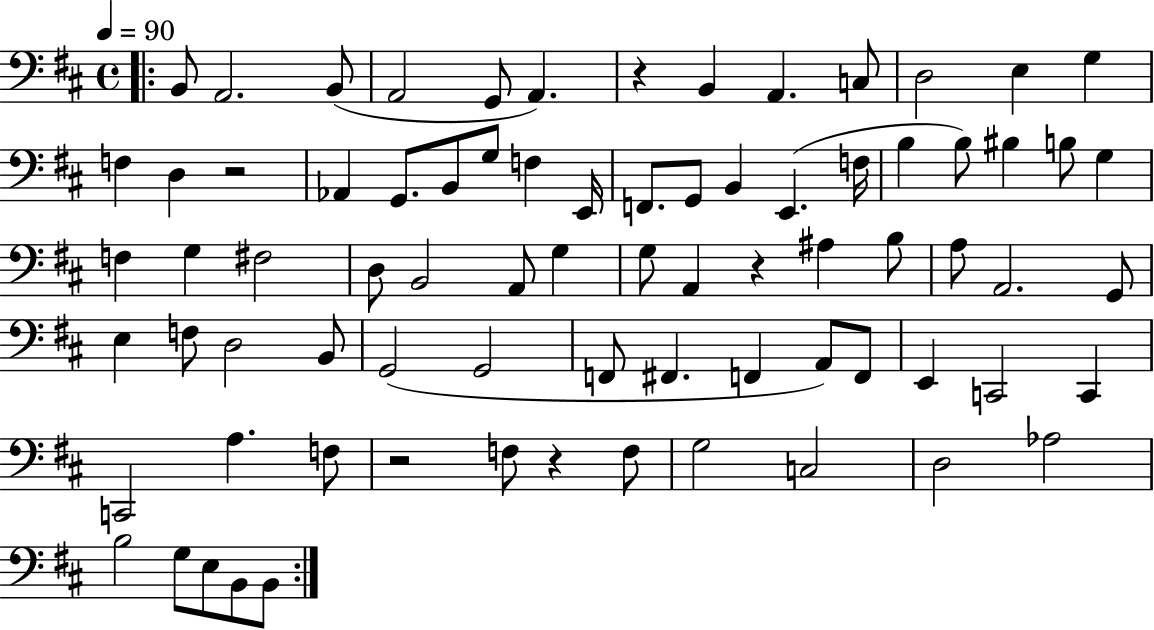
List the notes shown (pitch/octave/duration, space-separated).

B2/e A2/h. B2/e A2/h G2/e A2/q. R/q B2/q A2/q. C3/e D3/h E3/q G3/q F3/q D3/q R/h Ab2/q G2/e. B2/e G3/e F3/q E2/s F2/e. G2/e B2/q E2/q. F3/s B3/q B3/e B#3/q B3/e G3/q F3/q G3/q F#3/h D3/e B2/h A2/e G3/q G3/e A2/q R/q A#3/q B3/e A3/e A2/h. G2/e E3/q F3/e D3/h B2/e G2/h G2/h F2/e F#2/q. F2/q A2/e F2/e E2/q C2/h C2/q C2/h A3/q. F3/e R/h F3/e R/q F3/e G3/h C3/h D3/h Ab3/h B3/h G3/e E3/e B2/e B2/e